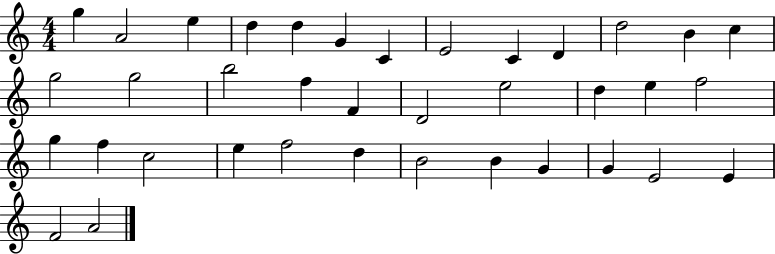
X:1
T:
M:4/4
L:1/8
K:C
g2 A4 e2 | d2 d2 G2 C2 | E4 C2 D2 | d4 B2 c2 |
g4 g4 | b4 f2 F2 | D4 e4 | d2 e2 f4 |
g2 f2 c4 | e2 f4 d2 | B4 B2 G2 | G2 E4 E2 |
F4 A4 |]